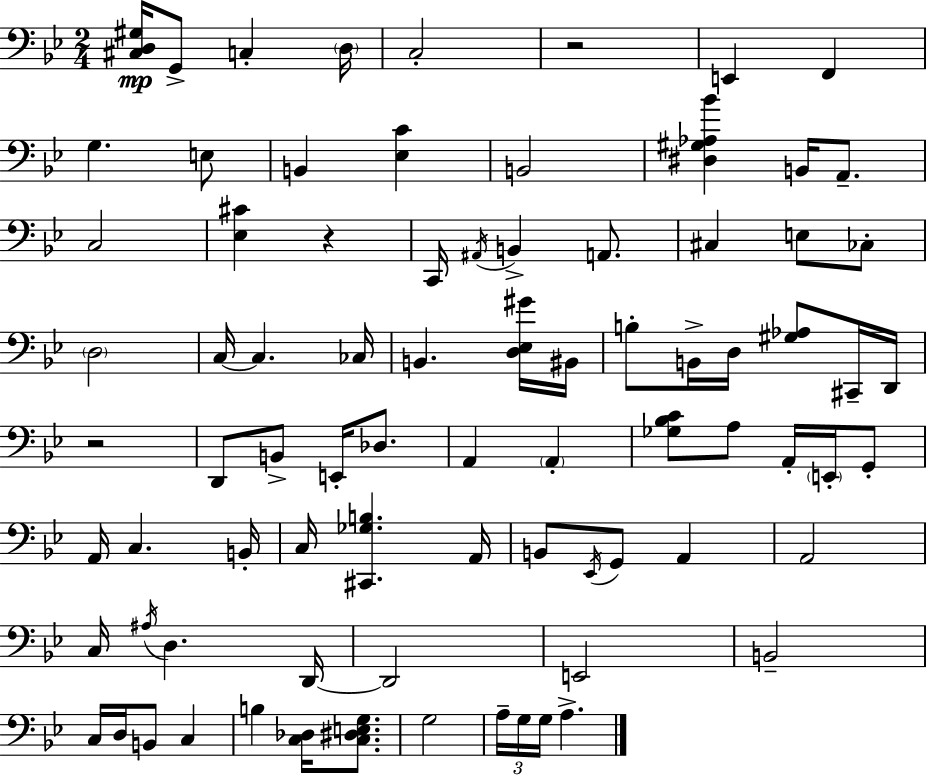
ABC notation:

X:1
T:
M:2/4
L:1/8
K:Bb clef=bass
!mp![^C,D,^G,]/2 !accent!=G,, .=C,2 D,/2 | .C,4 | z4 | =E,,2 F,,2 |
G,3 =E, | =B,,2 [E,C]2 | =B,,4 | [^D,^G,_A,B]2 =B,,/2 !tenuto!=A,,3/2 |
C,4 | [E,^C]2 z2 | C,,/2 {/^A,,/2} !accent!=B,,2 =A,,3/2 | ^C,2 =E, ._C, |
D,4 | C,/2- C,3 _C,/2 | =B,,3 [D,E,^G]/2 ^B,,/2 | .=B, !accent!=B,,/2 D,/2 [^G,_A,] !tenuto!^C,,/2 D,,/2 |
z4 | D,, !accent!=B,, .=E,,/2 _D,3/2 | A,,2 .A,,2 | [_G,B,C] A, .A,,/2 .=E,,/2 .=G,, |
A,,/2 C,3 .=B,,/2 | C,/2 [^C,,_G,=B,]3 A,,/2 | =B,, {/E,,/2} G,, A,,2 | A,,4 |
C,/2 {/^A,/2} D,3 D,,/2- | D,,4 | =E,,4 | !tenuto!=B,,4 |
C,/2 D,/2 =B,, C,2 | =B,2 [C,_D,]/2 [C,^D,=E,G,]3/2 | G,4 | (3!tenuto!A,/2 G,/2 G,/2 !accent!A,3 |]